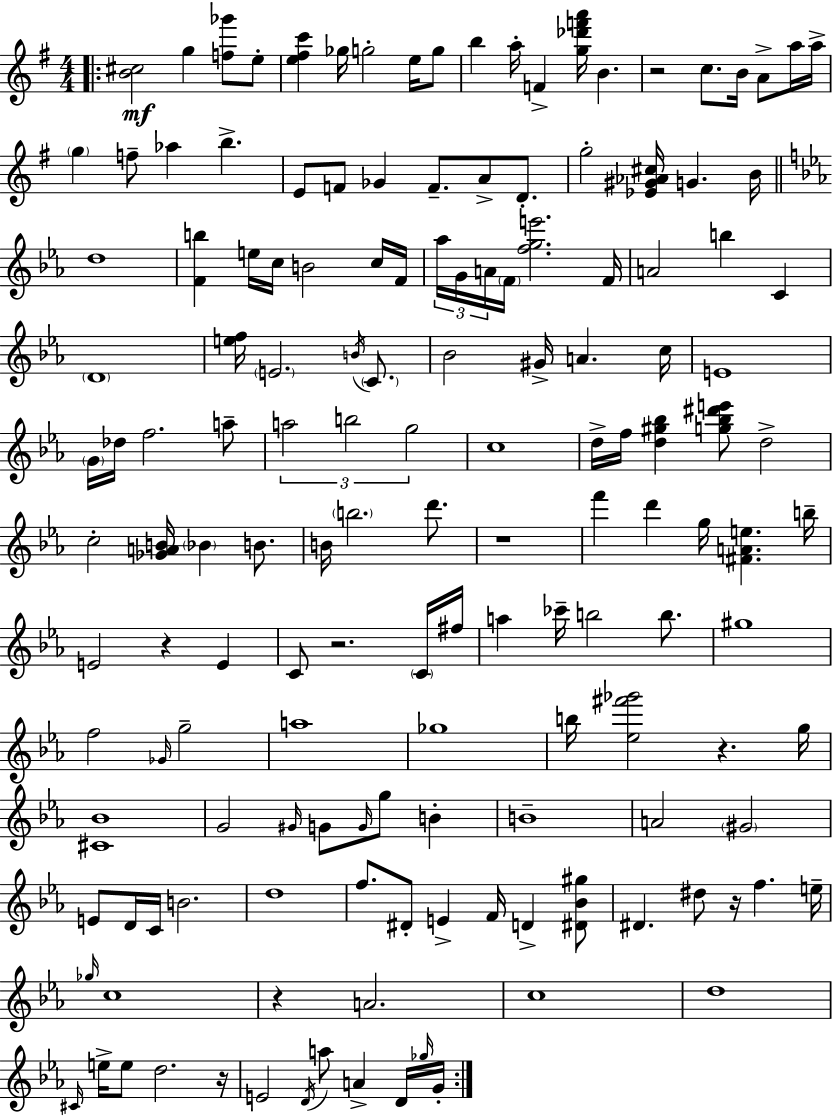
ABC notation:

X:1
T:
M:4/4
L:1/8
K:G
|: !mf![B^c]4 g2 [=f_g'] .e | [efc']2 _g/2 .=g4 e/2 =g | b2 .a/2 !accent!=F2 [g_d'=f'a']/2 B3 | z4 c3/2 B/2 !accent!A a/2 !accent!a/2 |
g2 !tenuto!=f _a2 !accent!b3 | E =F _G2 !tenuto!=F3/2 !accent!A .D3/2 | .g4 [_E^G_A^c]/2 =G3 B/2 ||
K:Cm
d8 | [F=b]2 =e/2 c/2 =B4 c/2 F/2 | (3a/2 G/2 =A/2 F/2 [fg=e']6 F/2 | =A4 =b2 C2 |
D8 | [=ef]/2 =E6 {/=B/2} C3/2 | B4 !accent!^G/2 =A3 c/2 | =E8 |
G/2 _d/2 f6 !tenuto!=a | (3=a4 =b4 g4 | c8 | !accent!d/2 f/2 [d^gb]2 [=gb^d'=e'] !accent!=d4 |
.c4 [_G=A=B]/2 _B2 =B3/2 | =B/2 =b6 d'3/2 | z8 | f'2 d'2 g/2 [^F=A=e]3 !tenuto!=b/2 |
=E4 z2 =E2 | C z6 C/2 ^f/2 | =a2 !tenuto!_c'/2 =b4 =b3/2 | ^g8 |
f4 {_G/2} !tenuto!=g4 | =a8 | _g8 | =b/2 [e^f'_g']4 z3 =g/2 |
[^CB]8 | G4 {^G/2} =G {=G/2} =g .=B2 | !tenuto!=B8 | =A4 ^G4 |
=E D/2 C/2 =B6 | d8 | f3/2 .^D !accent!=E2 F/2 !accent!=D2 [^DB^g] | ^D3 ^d z/2 f3 !tenuto!=e/2 |
{_g/2} c8 | z2 =A6 | c8 | d8 |
{^C/2} !accent!=e/2 =e d6 z/2 | =E4 {/D/2} =a !accent!=A2 D/2 {_g/2} .=G/2 :|